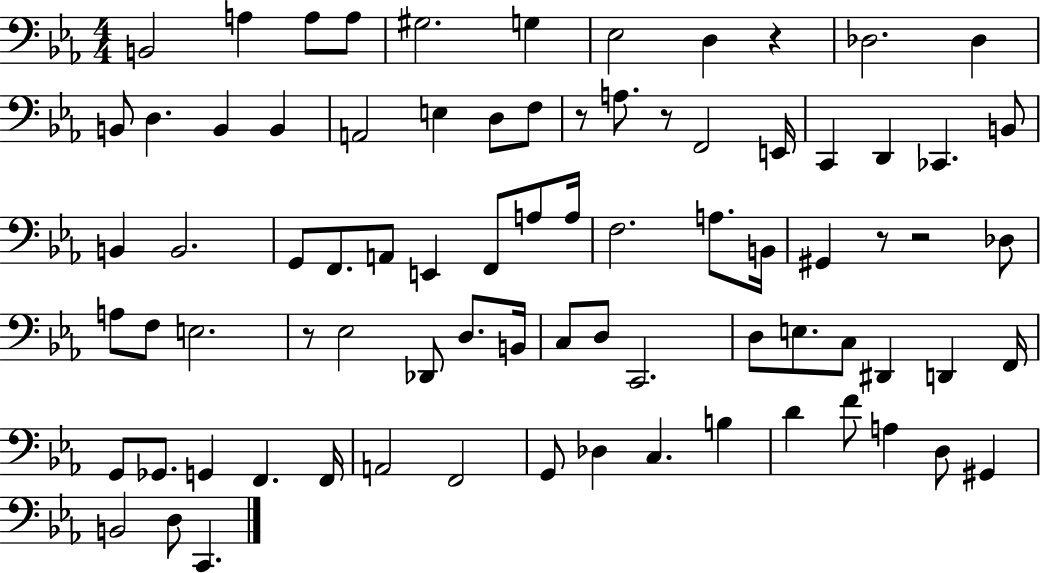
X:1
T:
M:4/4
L:1/8
K:Eb clef=bass
=B,,4 =A,2 =A, =A, | ^G,6 =G,2 | E,4 D,2 z2 | _D,6 _D,2 |
=B,, D,3 =B,,2 =B,,2 | =A,,4 =E,2 D, F, | z =A,3/2 z F,,4 =E,,/2 | C,,2 D,,2 _C,,3 =B,, |
=B,,2 =B,,6 | G,, F,,3/2 =A,, =E,,2 F,, =A, =A,/2 | F,6 =A,3/2 =B,,/2 | ^G,,2 z z4 _D, |
=A, F, =E,6 | z E,4 _D,, =D,3/2 =B,,/2 | C, D, C,,6 | D, =E,3/2 C, ^D,,2 =D,,2 F,,/2 |
G,, _G,,3/2 =G,,2 F,,3 F,,/2 | =A,,4 F,,4 | G,, _D,2 C,3 =B,2 | D2 F =A,2 D, ^G,,2 |
=B,,4 D, C,,3 |]